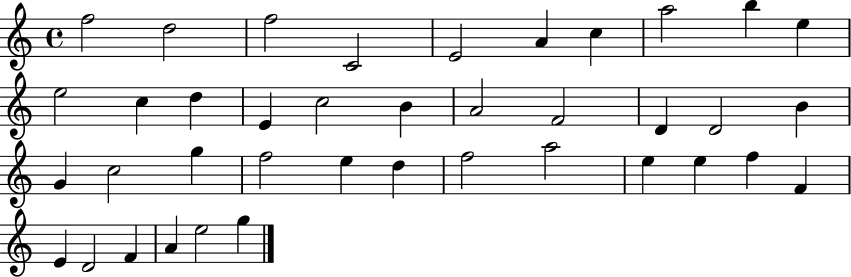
X:1
T:
M:C
L:1/8
K:C
f4 d4 | f4 C4 | E4 A2 c2 | a4 b2 e2 |
e4 c2 d2 | E2 c4 B2 | A4 F4 | D2 D4 B2 |
G2 c4 g2 | f4 e2 d2 | f4 a4 | e2 e2 f2 F2 |
E2 D4 F2 | A2 e4 g2 |]